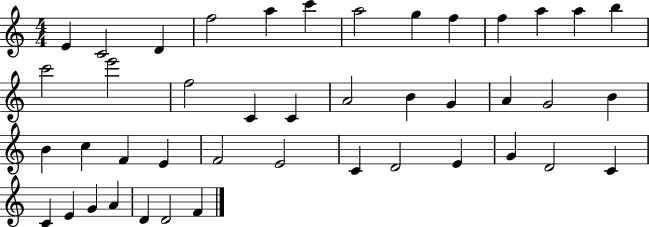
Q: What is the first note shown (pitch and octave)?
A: E4